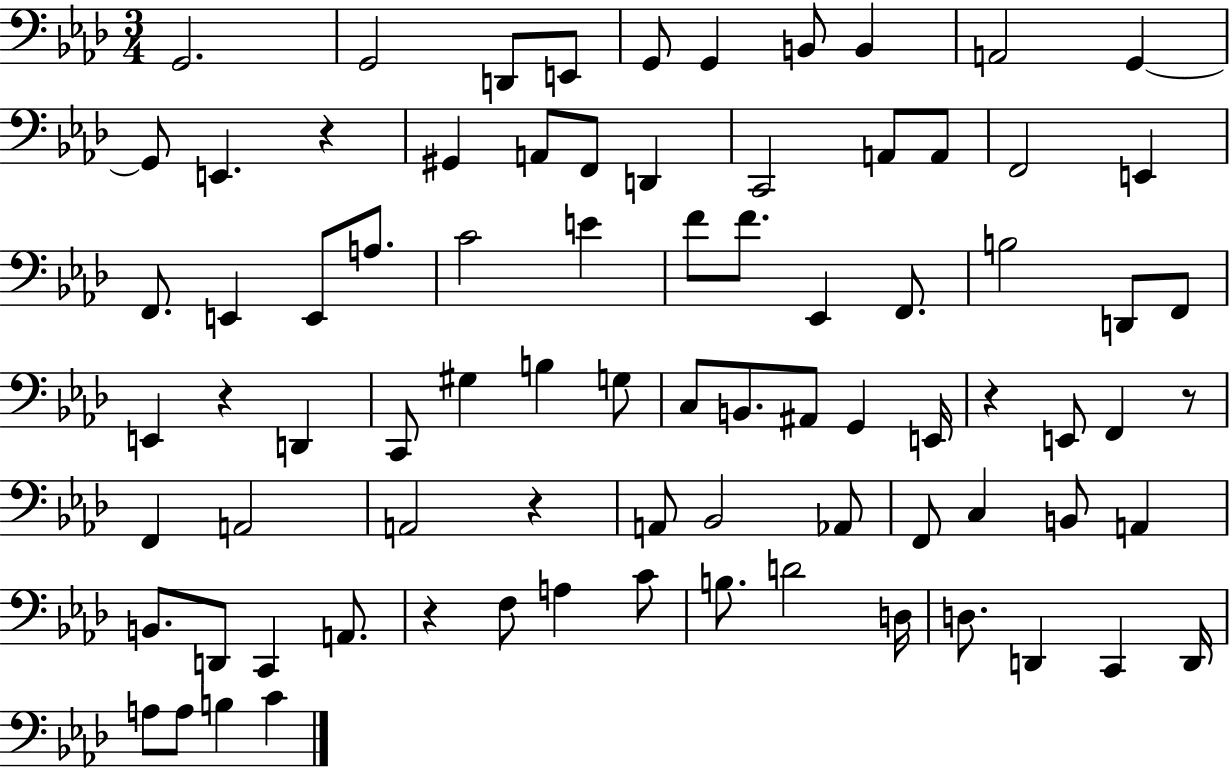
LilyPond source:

{
  \clef bass
  \numericTimeSignature
  \time 3/4
  \key aes \major
  g,2. | g,2 d,8 e,8 | g,8 g,4 b,8 b,4 | a,2 g,4~ | \break g,8 e,4. r4 | gis,4 a,8 f,8 d,4 | c,2 a,8 a,8 | f,2 e,4 | \break f,8. e,4 e,8 a8. | c'2 e'4 | f'8 f'8. ees,4 f,8. | b2 d,8 f,8 | \break e,4 r4 d,4 | c,8 gis4 b4 g8 | c8 b,8. ais,8 g,4 e,16 | r4 e,8 f,4 r8 | \break f,4 a,2 | a,2 r4 | a,8 bes,2 aes,8 | f,8 c4 b,8 a,4 | \break b,8. d,8 c,4 a,8. | r4 f8 a4 c'8 | b8. d'2 d16 | d8. d,4 c,4 d,16 | \break a8 a8 b4 c'4 | \bar "|."
}